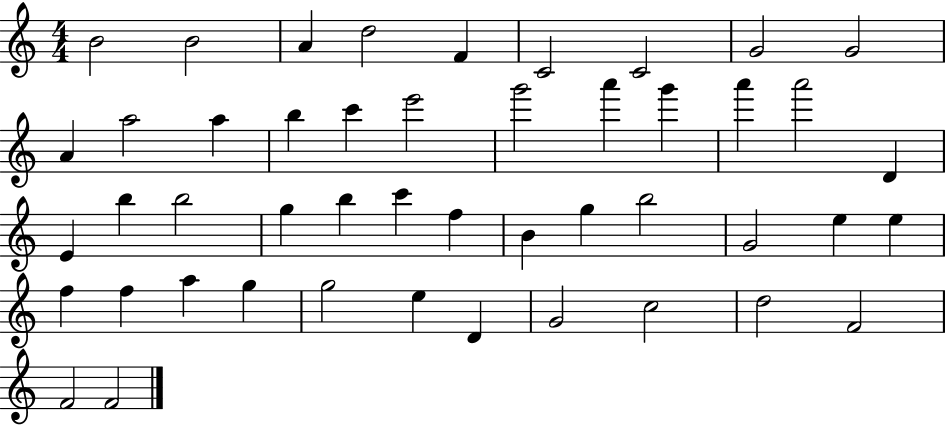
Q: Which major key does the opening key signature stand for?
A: C major